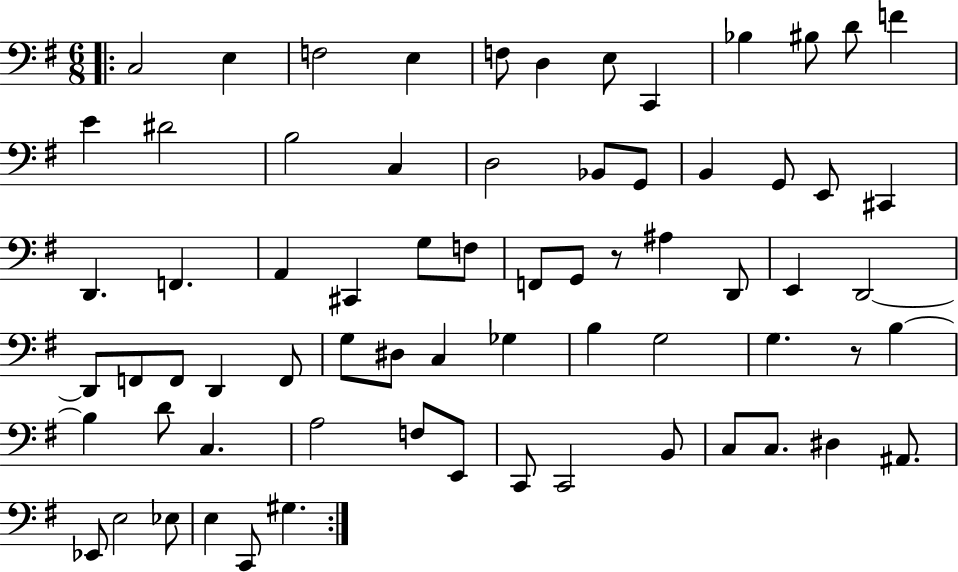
{
  \clef bass
  \numericTimeSignature
  \time 6/8
  \key g \major
  \repeat volta 2 { \bar ".|:" c2 e4 | f2 e4 | f8 d4 e8 c,4 | bes4 bis8 d'8 f'4 | \break e'4 dis'2 | b2 c4 | d2 bes,8 g,8 | b,4 g,8 e,8 cis,4 | \break d,4. f,4. | a,4 cis,4 g8 f8 | f,8 g,8 r8 ais4 d,8 | e,4 d,2~ | \break d,8 f,8 f,8 d,4 f,8 | g8 dis8 c4 ges4 | b4 g2 | g4. r8 b4~ | \break b4 d'8 c4. | a2 f8 e,8 | c,8 c,2 b,8 | c8 c8. dis4 ais,8. | \break ees,8 e2 ees8 | e4 c,8 gis4. | }
}